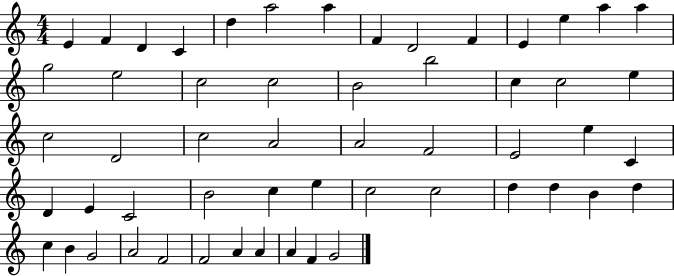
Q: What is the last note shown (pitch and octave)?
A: G4